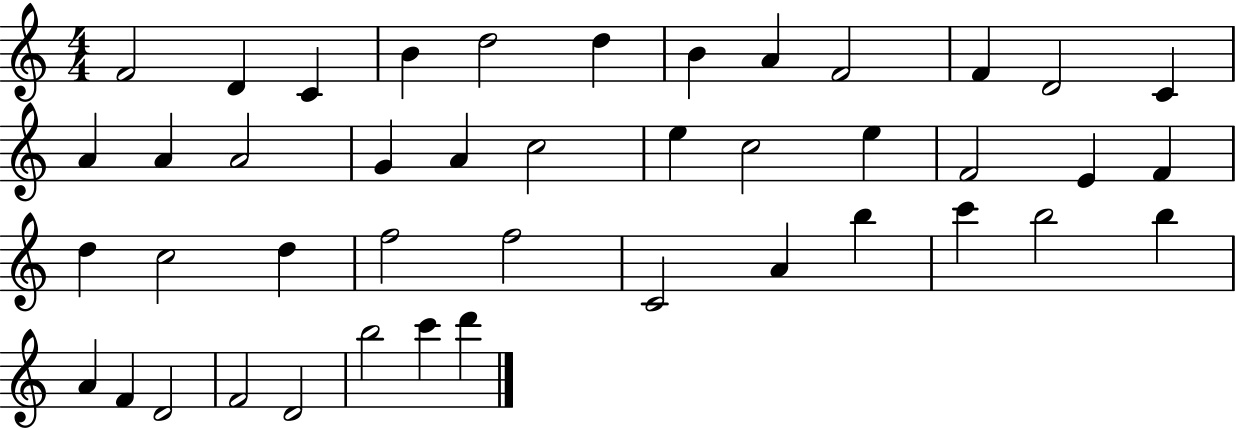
{
  \clef treble
  \numericTimeSignature
  \time 4/4
  \key c \major
  f'2 d'4 c'4 | b'4 d''2 d''4 | b'4 a'4 f'2 | f'4 d'2 c'4 | \break a'4 a'4 a'2 | g'4 a'4 c''2 | e''4 c''2 e''4 | f'2 e'4 f'4 | \break d''4 c''2 d''4 | f''2 f''2 | c'2 a'4 b''4 | c'''4 b''2 b''4 | \break a'4 f'4 d'2 | f'2 d'2 | b''2 c'''4 d'''4 | \bar "|."
}